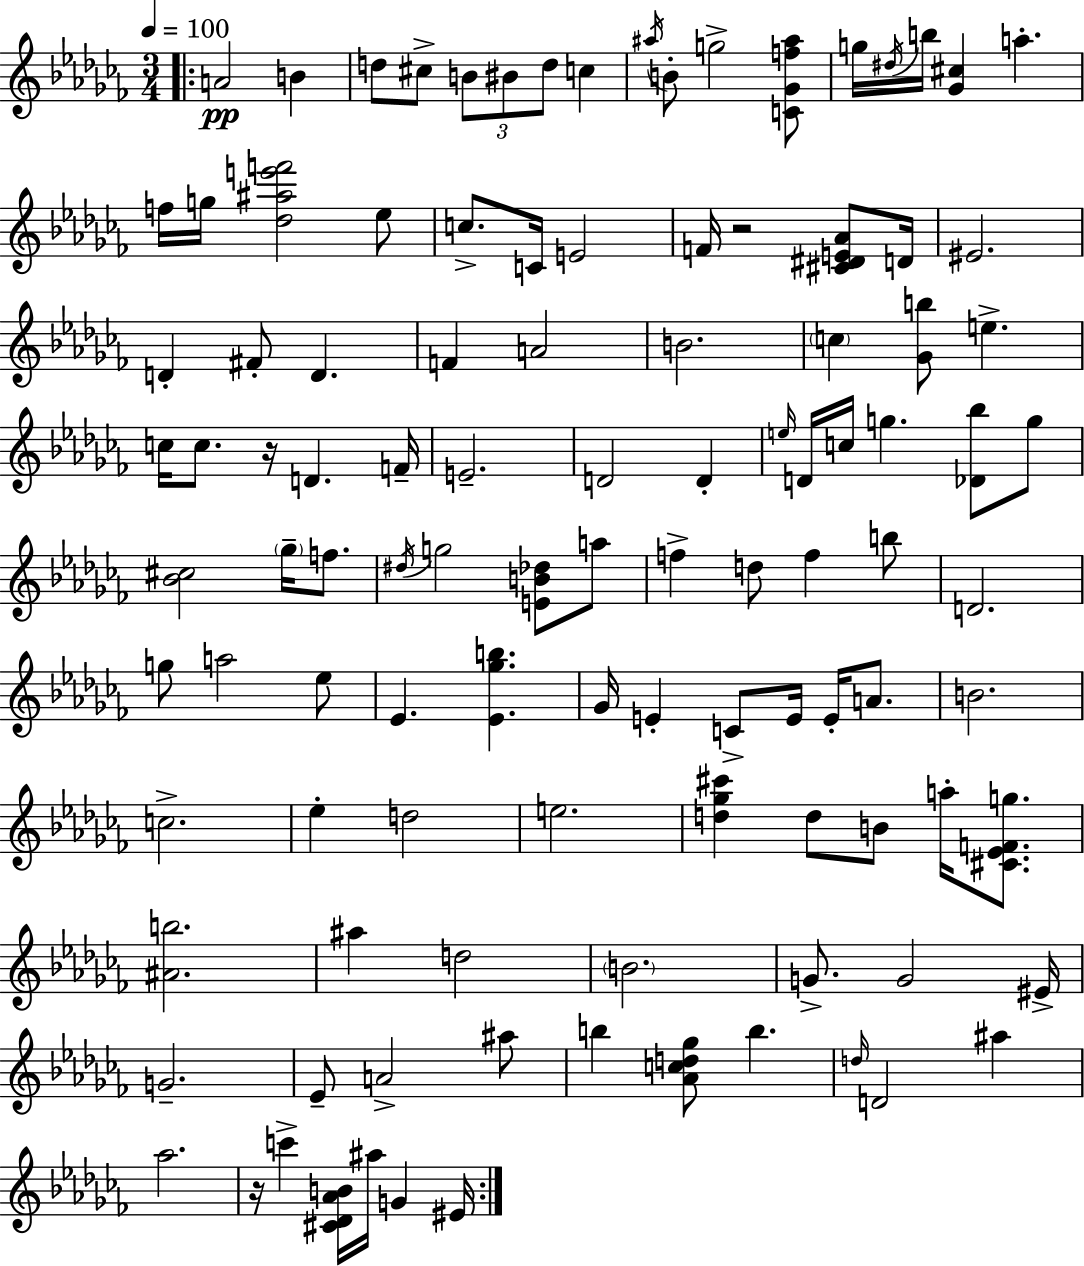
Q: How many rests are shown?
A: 3